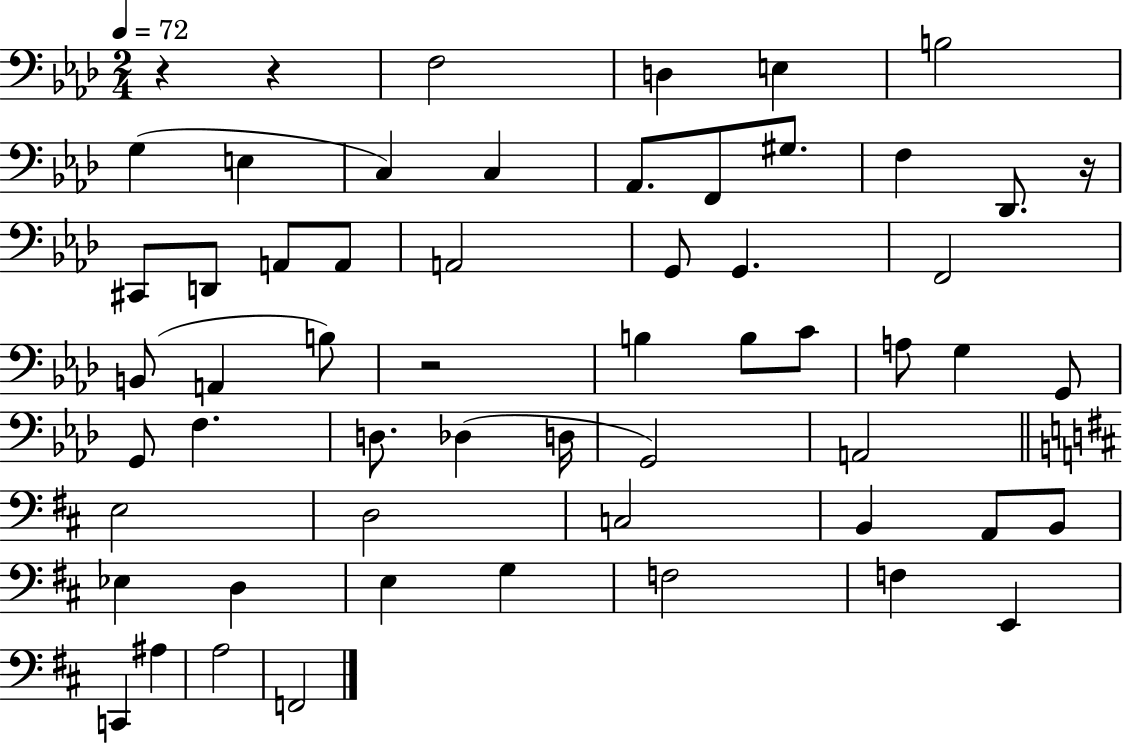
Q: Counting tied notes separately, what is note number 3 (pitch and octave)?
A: E3